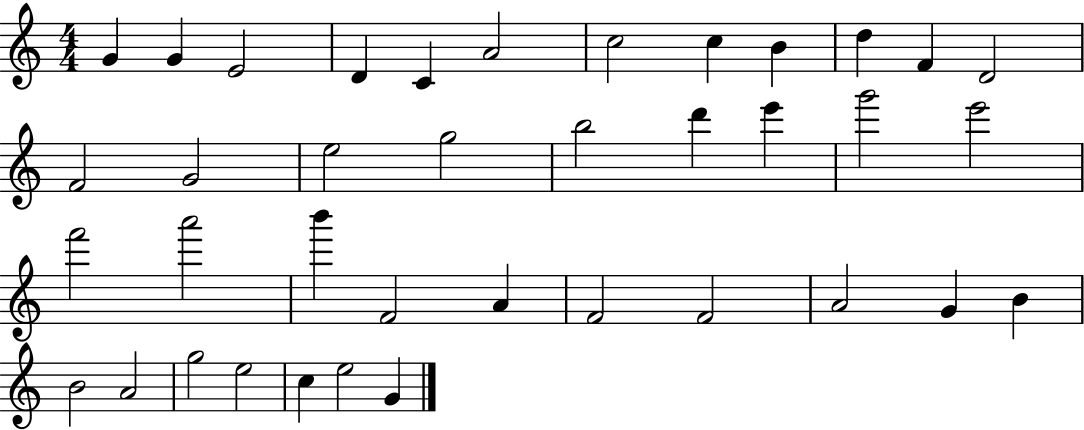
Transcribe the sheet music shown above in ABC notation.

X:1
T:
M:4/4
L:1/8
K:C
G2 G2 E4 | D2 C2 A4 | c4 c2 B2 | d2 F2 D4 |
F4 G4 | e4 g4 | b4 d'2 e'2 | g'4 e'4 |
f'4 a'4 | b'2 F4 A2 | F4 F4 | A4 G2 B2 |
B4 A4 | g4 e4 | c2 e4 G2 |]